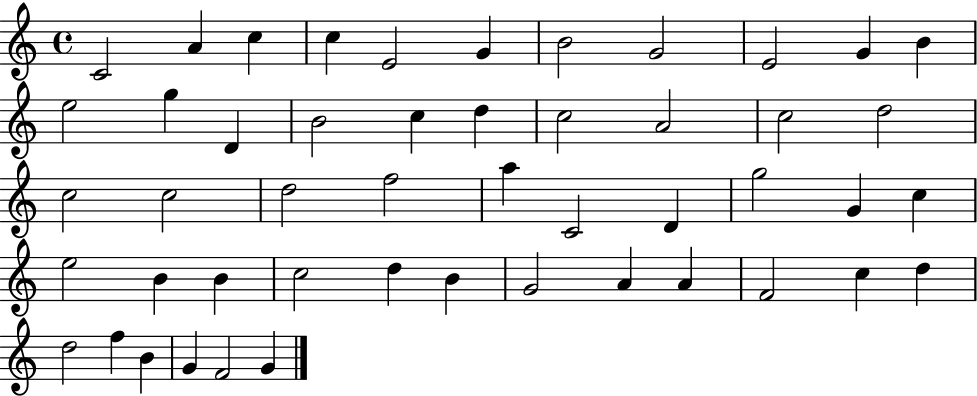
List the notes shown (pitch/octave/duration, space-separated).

C4/h A4/q C5/q C5/q E4/h G4/q B4/h G4/h E4/h G4/q B4/q E5/h G5/q D4/q B4/h C5/q D5/q C5/h A4/h C5/h D5/h C5/h C5/h D5/h F5/h A5/q C4/h D4/q G5/h G4/q C5/q E5/h B4/q B4/q C5/h D5/q B4/q G4/h A4/q A4/q F4/h C5/q D5/q D5/h F5/q B4/q G4/q F4/h G4/q